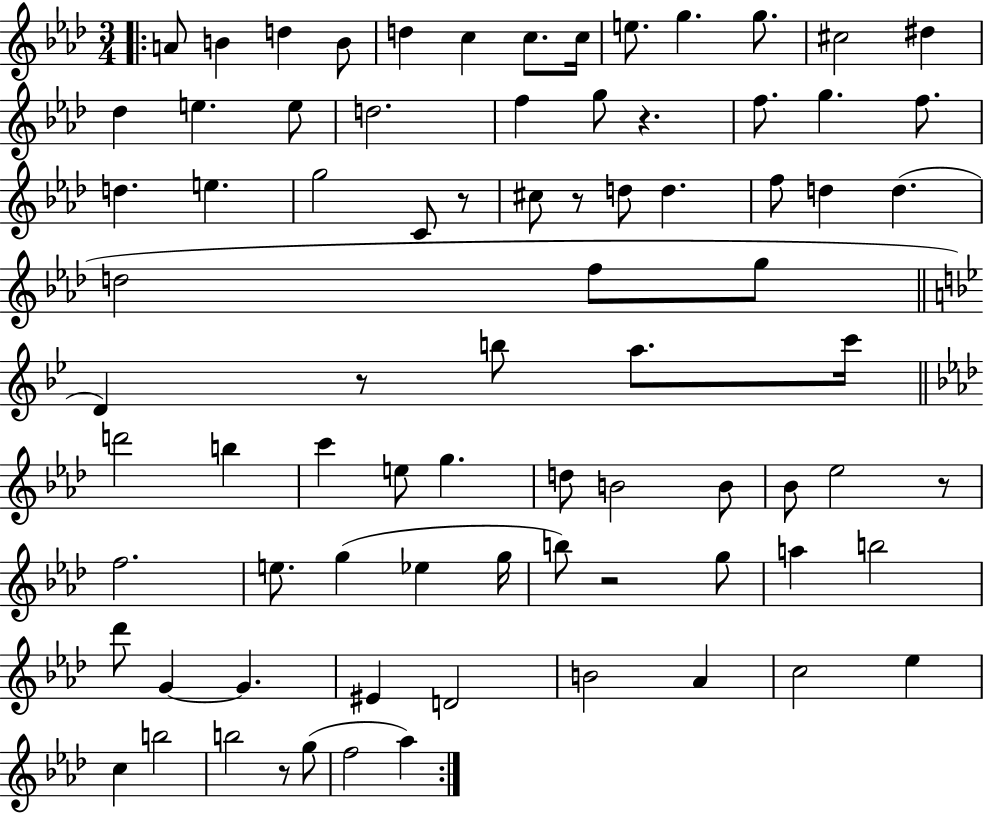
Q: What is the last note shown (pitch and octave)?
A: Ab5